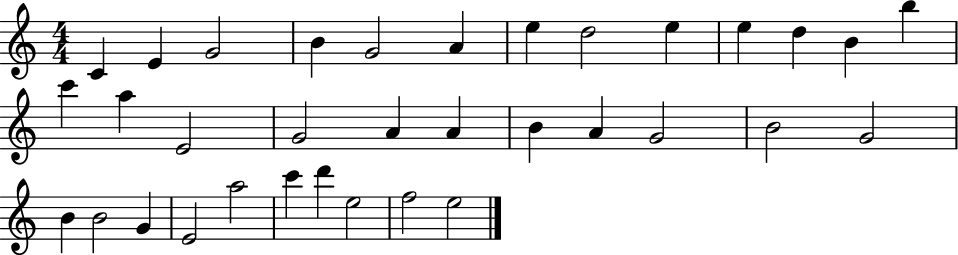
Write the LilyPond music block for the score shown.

{
  \clef treble
  \numericTimeSignature
  \time 4/4
  \key c \major
  c'4 e'4 g'2 | b'4 g'2 a'4 | e''4 d''2 e''4 | e''4 d''4 b'4 b''4 | \break c'''4 a''4 e'2 | g'2 a'4 a'4 | b'4 a'4 g'2 | b'2 g'2 | \break b'4 b'2 g'4 | e'2 a''2 | c'''4 d'''4 e''2 | f''2 e''2 | \break \bar "|."
}